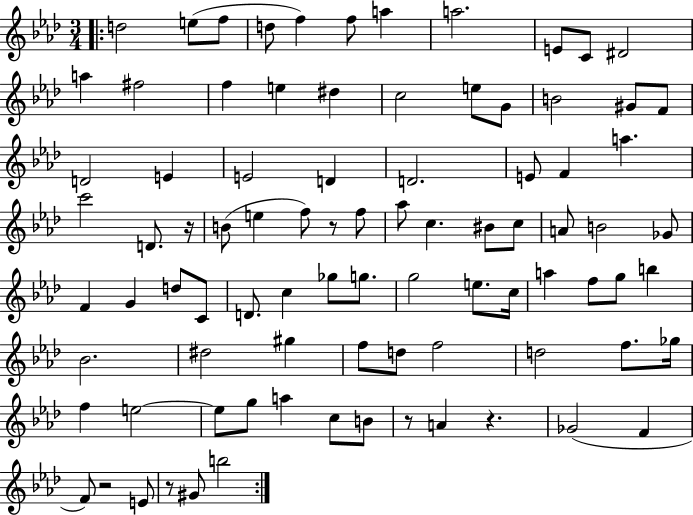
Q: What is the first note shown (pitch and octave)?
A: D5